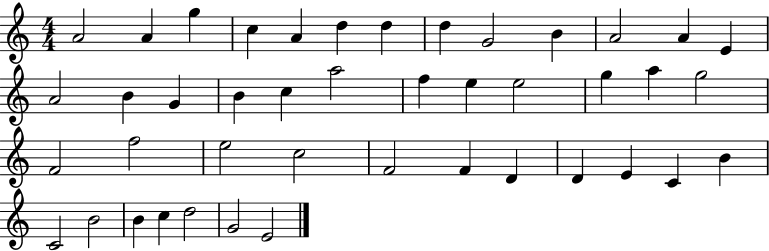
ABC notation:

X:1
T:
M:4/4
L:1/8
K:C
A4 A2 g2 | c2 A2 d2 d2 | d2 G4 B2 | A4 A2 E2 |
A4 B2 G2 | B2 c2 a4 | f2 e2 e4 | g2 a2 g4 |
F4 f4 | e4 c4 | F4 F2 D2 | D2 E2 C2 B2 |
C4 B4 | B2 c2 d4 | G4 E4 |]